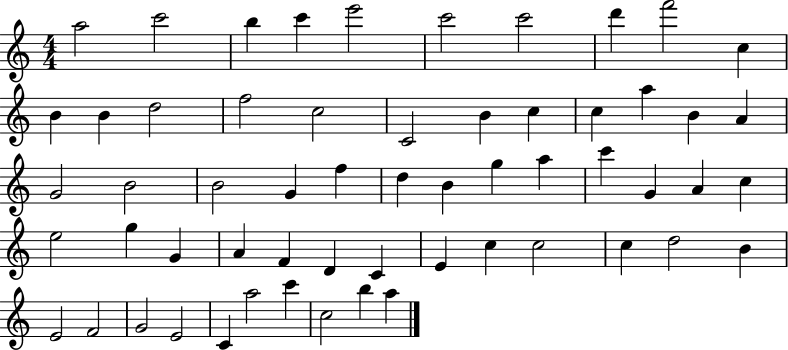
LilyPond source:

{
  \clef treble
  \numericTimeSignature
  \time 4/4
  \key c \major
  a''2 c'''2 | b''4 c'''4 e'''2 | c'''2 c'''2 | d'''4 f'''2 c''4 | \break b'4 b'4 d''2 | f''2 c''2 | c'2 b'4 c''4 | c''4 a''4 b'4 a'4 | \break g'2 b'2 | b'2 g'4 f''4 | d''4 b'4 g''4 a''4 | c'''4 g'4 a'4 c''4 | \break e''2 g''4 g'4 | a'4 f'4 d'4 c'4 | e'4 c''4 c''2 | c''4 d''2 b'4 | \break e'2 f'2 | g'2 e'2 | c'4 a''2 c'''4 | c''2 b''4 a''4 | \break \bar "|."
}